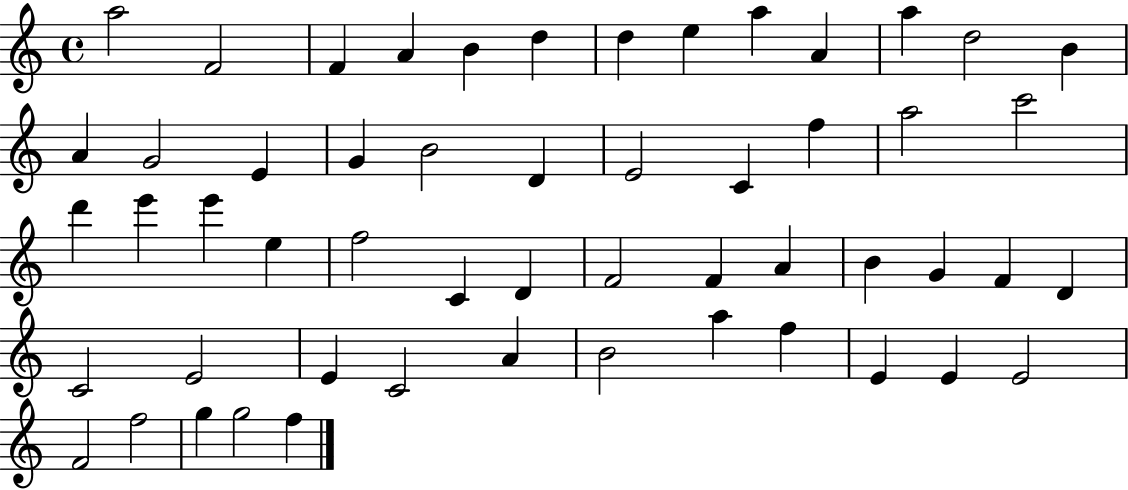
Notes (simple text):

A5/h F4/h F4/q A4/q B4/q D5/q D5/q E5/q A5/q A4/q A5/q D5/h B4/q A4/q G4/h E4/q G4/q B4/h D4/q E4/h C4/q F5/q A5/h C6/h D6/q E6/q E6/q E5/q F5/h C4/q D4/q F4/h F4/q A4/q B4/q G4/q F4/q D4/q C4/h E4/h E4/q C4/h A4/q B4/h A5/q F5/q E4/q E4/q E4/h F4/h F5/h G5/q G5/h F5/q